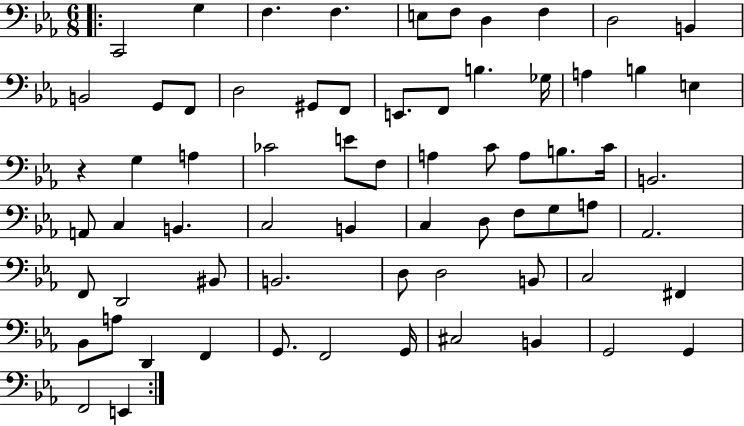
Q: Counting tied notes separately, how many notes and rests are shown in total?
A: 68